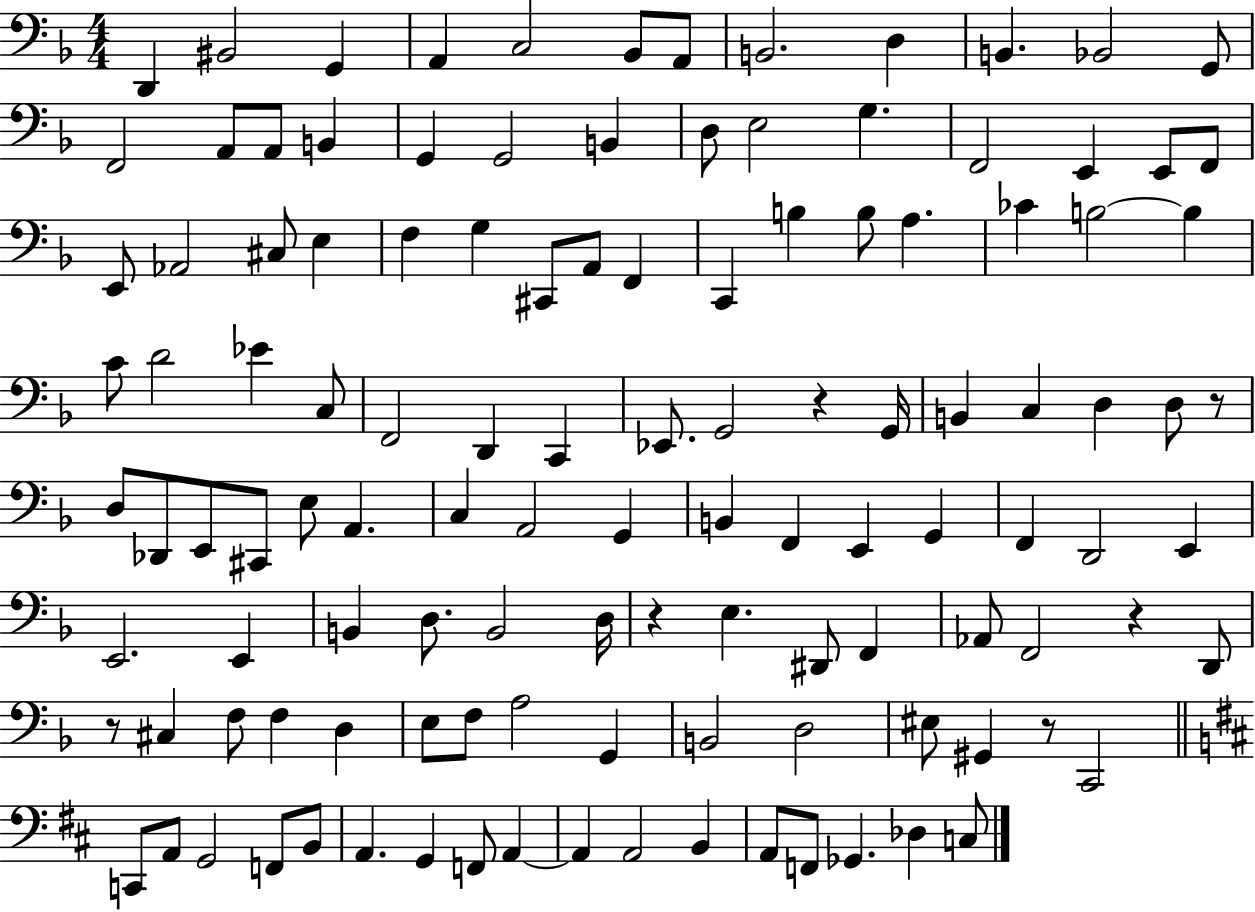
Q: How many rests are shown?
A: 6